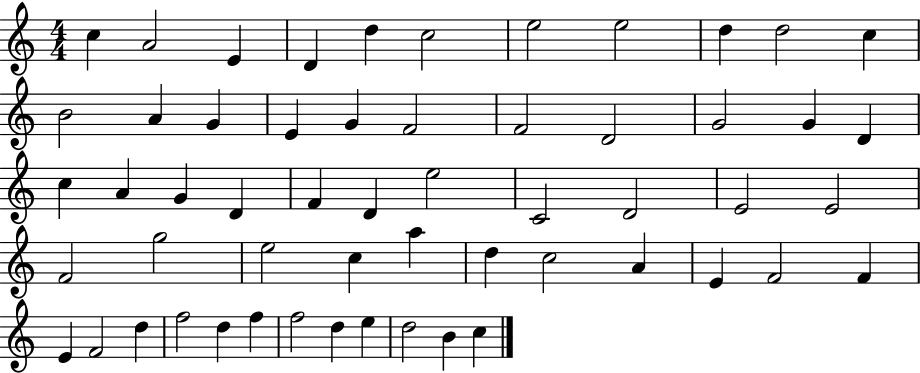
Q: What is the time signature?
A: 4/4